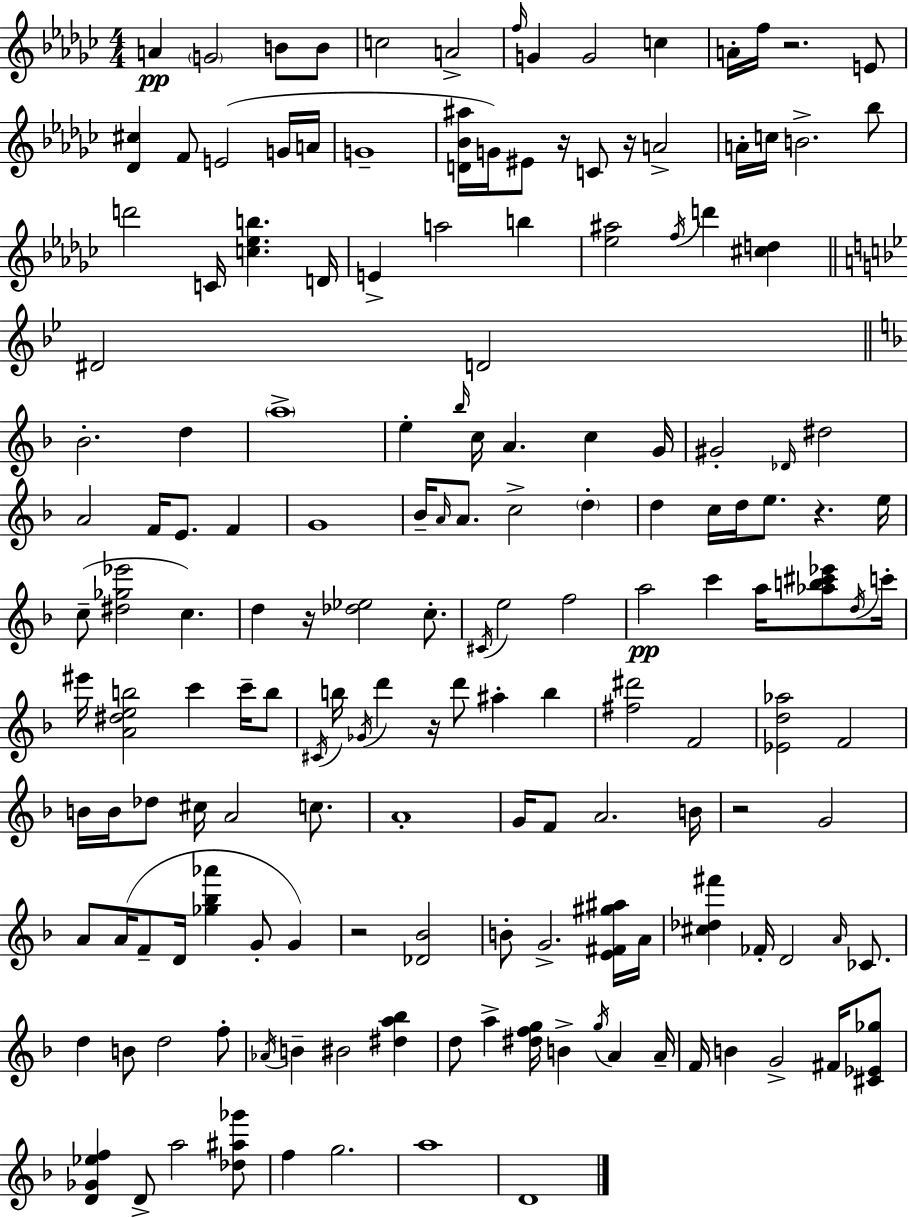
A4/q G4/h B4/e B4/e C5/h A4/h {F5/s} G4/q G4/h C5/q A4/s F5/s R/h. E4/e [Db4,C#5]/q F4/e E4/h G4/s A4/s G4/w [D4,Bb4,A#5]/s G4/s E#4/e R/s C4/e R/s A4/h A4/s C5/s B4/h. Bb5/e D6/h C4/s [C5,Eb5,B5]/q. D4/s E4/q A5/h B5/q [Eb5,A#5]/h {F5/s} D6/q [C#5,D5]/q D#4/h D4/h Bb4/h. D5/q A5/w E5/q {Bb5/s} C5/s A4/q. C5/q G4/s G#4/h {Db4/s} D#5/h A4/h F4/s E4/e. F4/q G4/w Bb4/s {A4/s} A4/e. C5/h D5/q D5/q C5/s D5/s E5/e. R/q. E5/s C5/e [D#5,Gb5,Eb6]/h C5/q. D5/q R/s [Db5,Eb5]/h C5/e. {C#4/s} E5/h F5/h A5/h C6/q A5/s [Ab5,B5,C#6,Eb6]/e {D5/s} C6/s E#6/s [A4,D#5,E5,B5]/h C6/q C6/s B5/e {C#4/s} B5/s {Gb4/s} D6/q R/s D6/e A#5/q B5/q [F#5,D#6]/h F4/h [Eb4,D5,Ab5]/h F4/h B4/s B4/s Db5/e C#5/s A4/h C5/e. A4/w G4/s F4/e A4/h. B4/s R/h G4/h A4/e A4/s F4/e D4/s [Gb5,Bb5,Ab6]/q G4/e G4/q R/h [Db4,Bb4]/h B4/e G4/h. [E4,F#4,G#5,A#5]/s A4/s [C#5,Db5,F#6]/q Fb4/s D4/h {A4/s} Cb4/e. D5/q B4/e D5/h F5/e {Ab4/s} B4/q B#4/h [D#5,A5,Bb5]/q D5/e A5/q [D#5,F5,G5]/s B4/q {G5/s} A4/q A4/s F4/s B4/q G4/h F#4/s [C#4,Eb4,Gb5]/e [D4,Gb4,Eb5,F5]/q D4/e A5/h [Db5,A#5,Gb6]/e F5/q G5/h. A5/w D4/w